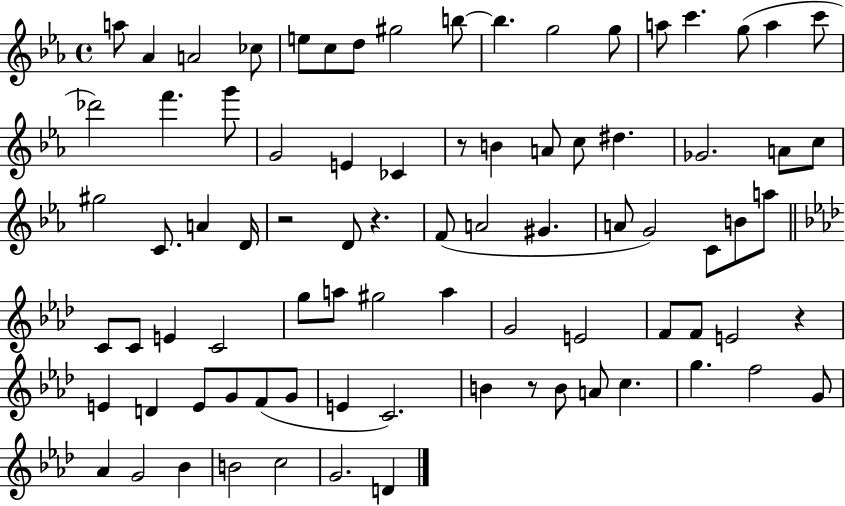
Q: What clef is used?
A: treble